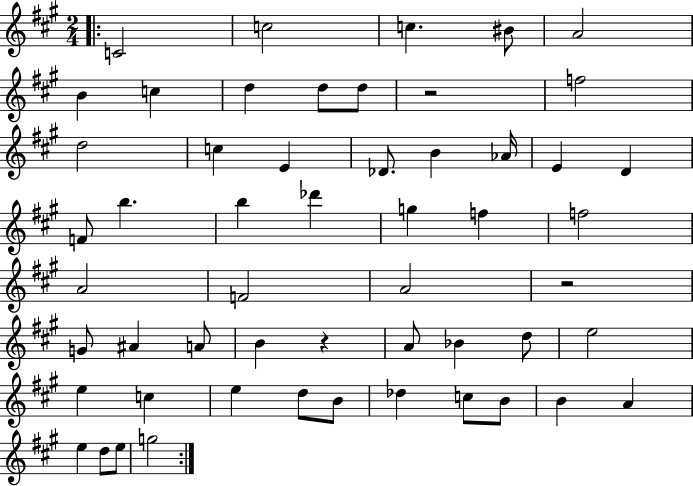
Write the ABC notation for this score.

X:1
T:
M:2/4
L:1/8
K:A
|: =C4 | =c4 | =c3 ^B | A4 |
B2 =c2 | d2 d d | z4 | =f4 |
d4 | =c2 E2 | _D3/2 B2 _A/2 | E2 D2 |
=F b3 | b2 _d'2 | =g2 =f2 | =f4 |
A4 | =F4 | A4 | z4 |
=G ^A2 =A | B2 z2 | A _B2 d | e4 |
e2 =c2 | e2 d B | _d2 =c B | B2 A2 |
e2 d e | =g4 :|